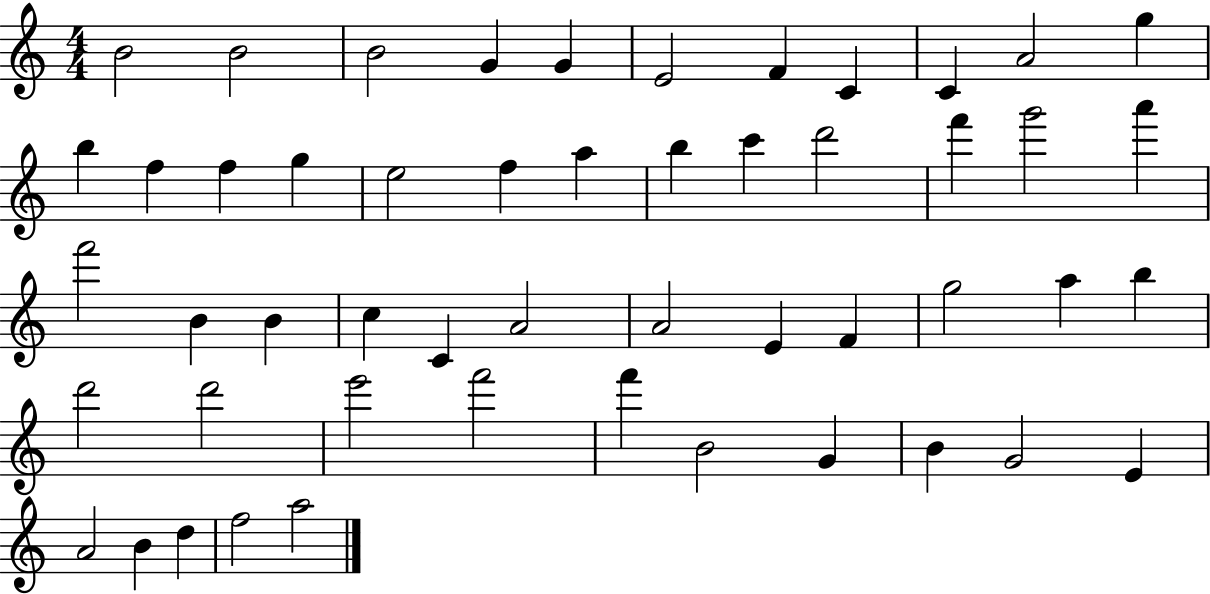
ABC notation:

X:1
T:
M:4/4
L:1/8
K:C
B4 B4 | B4 G2 G2 | E4 F2 C2 | C2 A4 g2 |
b2 f2 f2 g2 | e4 f2 a2 | b2 c'2 d'4 | f'2 g'4 a'2 |
f'4 B2 B2 | c2 C2 A4 | A4 E2 F2 | g4 a2 b2 |
d'4 d'4 | e'4 f'4 | f'2 B4 G2 | B2 G4 E2 |
A4 B2 d2 | f4 a4 |]